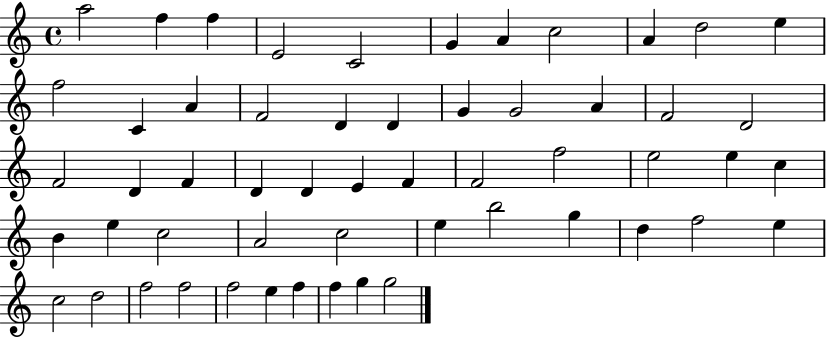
A5/h F5/q F5/q E4/h C4/h G4/q A4/q C5/h A4/q D5/h E5/q F5/h C4/q A4/q F4/h D4/q D4/q G4/q G4/h A4/q F4/h D4/h F4/h D4/q F4/q D4/q D4/q E4/q F4/q F4/h F5/h E5/h E5/q C5/q B4/q E5/q C5/h A4/h C5/h E5/q B5/h G5/q D5/q F5/h E5/q C5/h D5/h F5/h F5/h F5/h E5/q F5/q F5/q G5/q G5/h